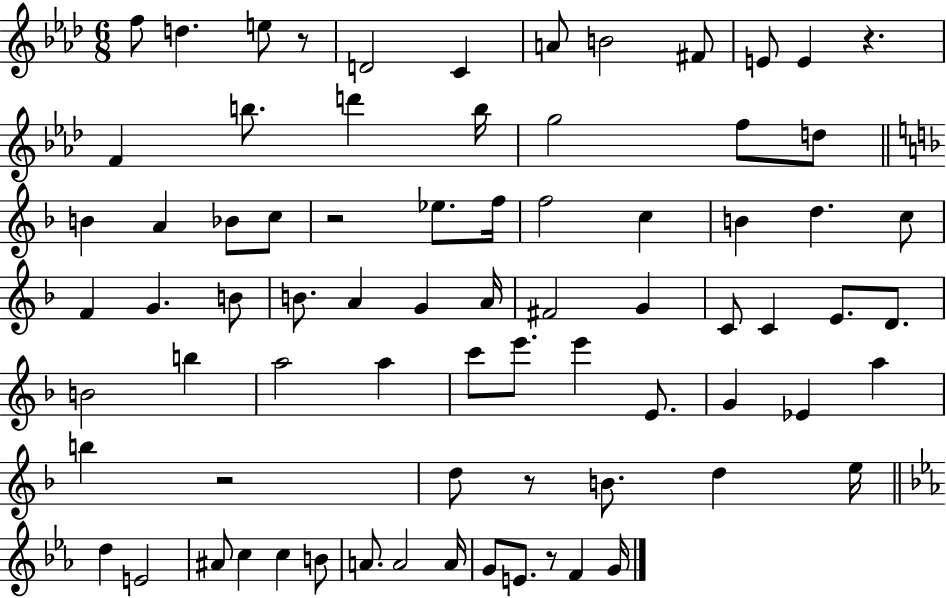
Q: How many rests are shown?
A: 6